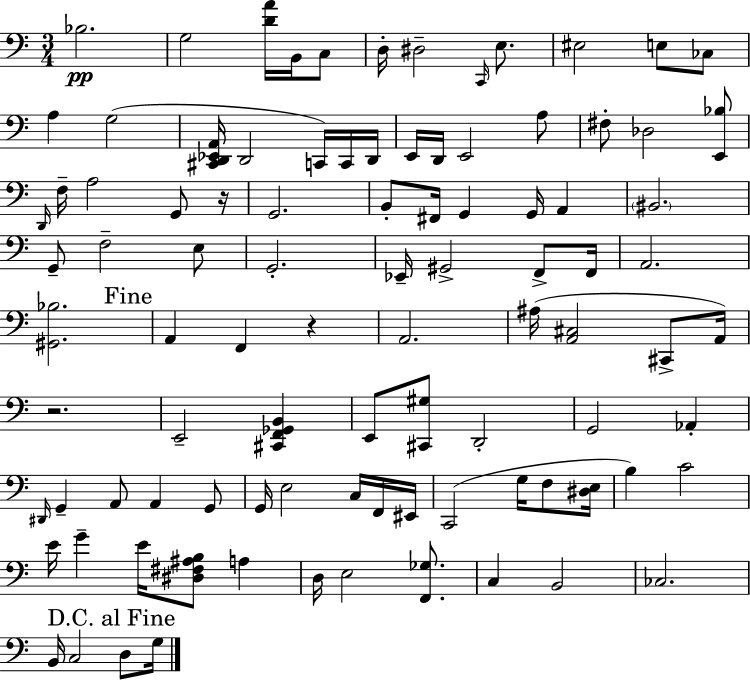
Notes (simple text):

Bb3/h. G3/h [D4,A4]/s B2/s C3/e D3/s D#3/h {C2/s} E3/e. E#3/h E3/e Cb3/e A3/q G3/h [C#2,D2,Eb2,A2]/s D2/h C2/s C2/s D2/s E2/s D2/s E2/h A3/e F#3/e Db3/h [E2,Bb3]/e {D2/s} F3/s A3/h G2/e R/s G2/h. B2/e F#2/s G2/q G2/s A2/q B#2/h. G2/e F3/h E3/e G2/h. Eb2/s G#2/h F2/e F2/s A2/h. [G#2,Bb3]/h. A2/q F2/q R/q A2/h. A#3/s [A2,C#3]/h C#2/e A2/s R/h. E2/h [C#2,F2,Gb2,B2]/q E2/e [C#2,G#3]/e D2/h G2/h Ab2/q {D#2/s} G2/q A2/e A2/q G2/e G2/s E3/h C3/s F2/s E#2/s C2/h G3/s F3/e [D#3,E3]/s B3/q C4/h E4/s G4/q E4/s [D#3,F#3,A#3,B3]/e A3/q D3/s E3/h [F2,Gb3]/e. C3/q B2/h Cb3/h. B2/s C3/h D3/e G3/s